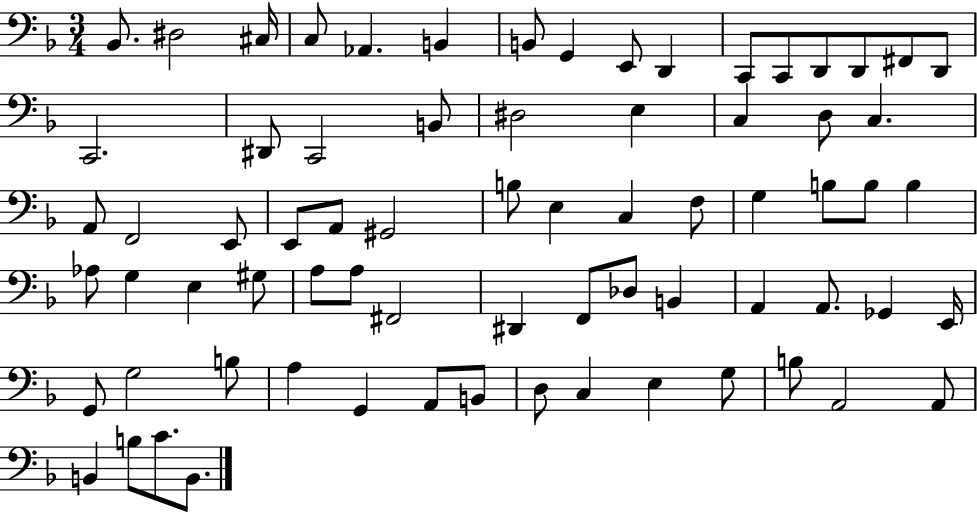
X:1
T:
M:3/4
L:1/8
K:F clef=bass
B,,3/2 ^D,4 ^C,/2 | C, _A,,3 =B,,2 | =B,, G,,2 E,, D,,2 | C,, C,, D,, D,, ^F,, D,, |
C,,6 | ^D,, C,,4 =B,, | ^D,4 E,2 | C,2 D, C,3 |
A,, F,,4 E,, | E,, A,, ^G,,4 | =B, E,2 C,2 F, | G,2 =B, =B, =B,2 |
_A, G,2 E,2 ^G, | A, A, ^F,,4 | ^D,,2 F,, _D, =B,,2 | A,,2 A,,3/2 _G,,2 E,,/2 |
G,, G,4 =B, | A,2 G,,2 A,, =B,, | D, C,2 E,2 G, | =B, A,,4 A,, |
=B,,2 =B, C3/2 =B,,3/2 |]